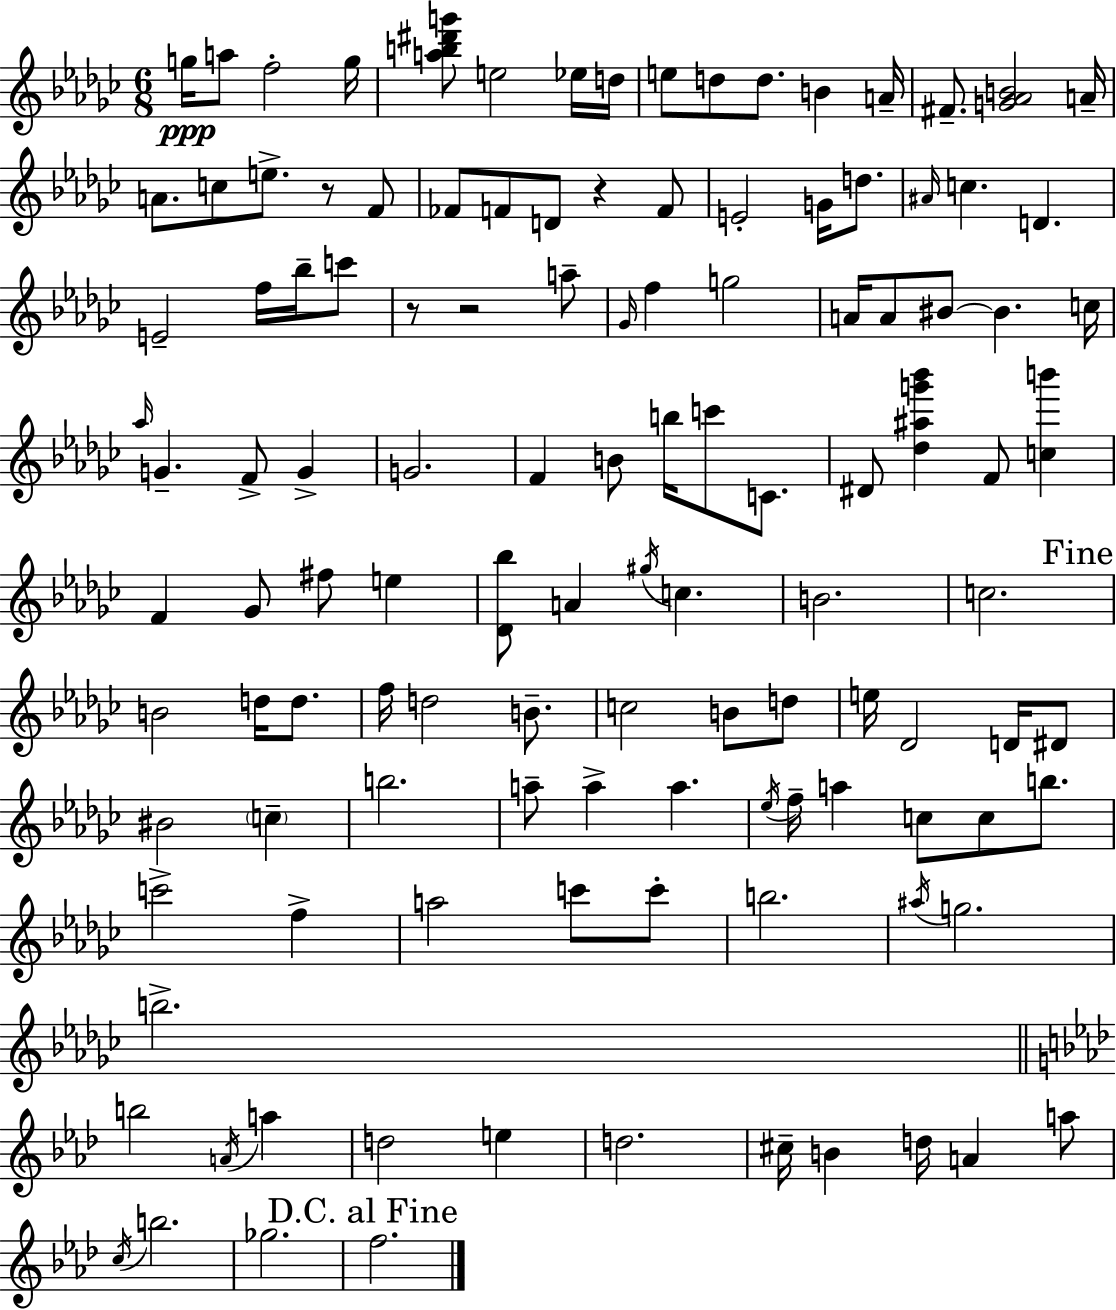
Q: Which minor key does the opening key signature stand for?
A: Eb minor